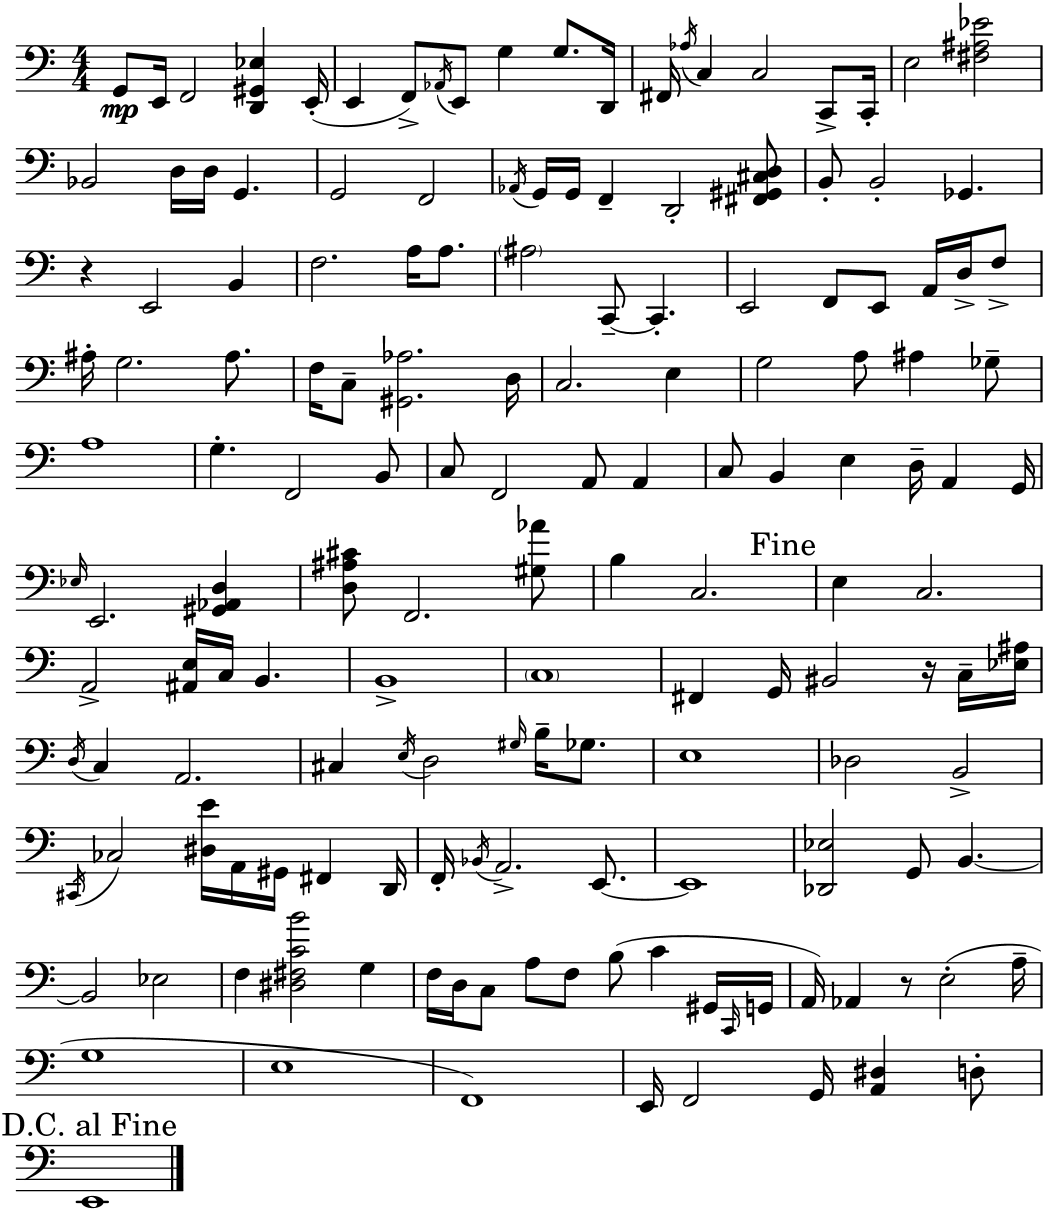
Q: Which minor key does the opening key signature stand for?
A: A minor